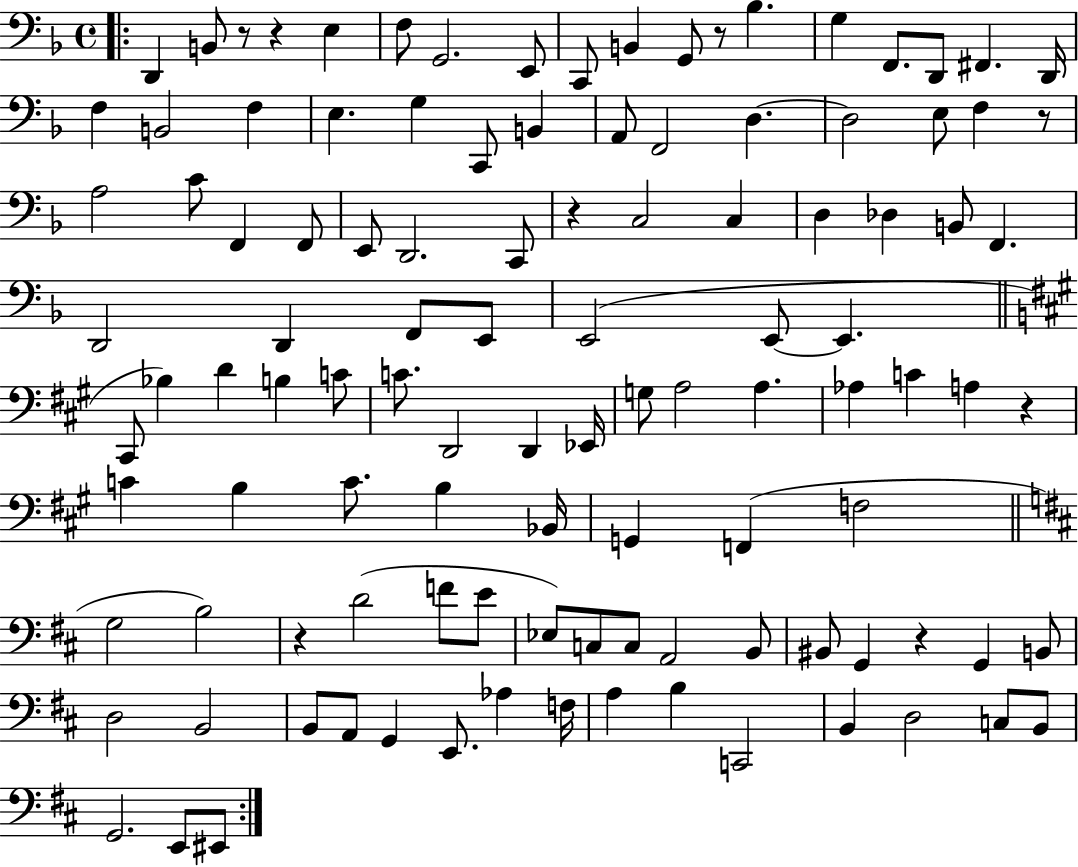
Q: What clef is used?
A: bass